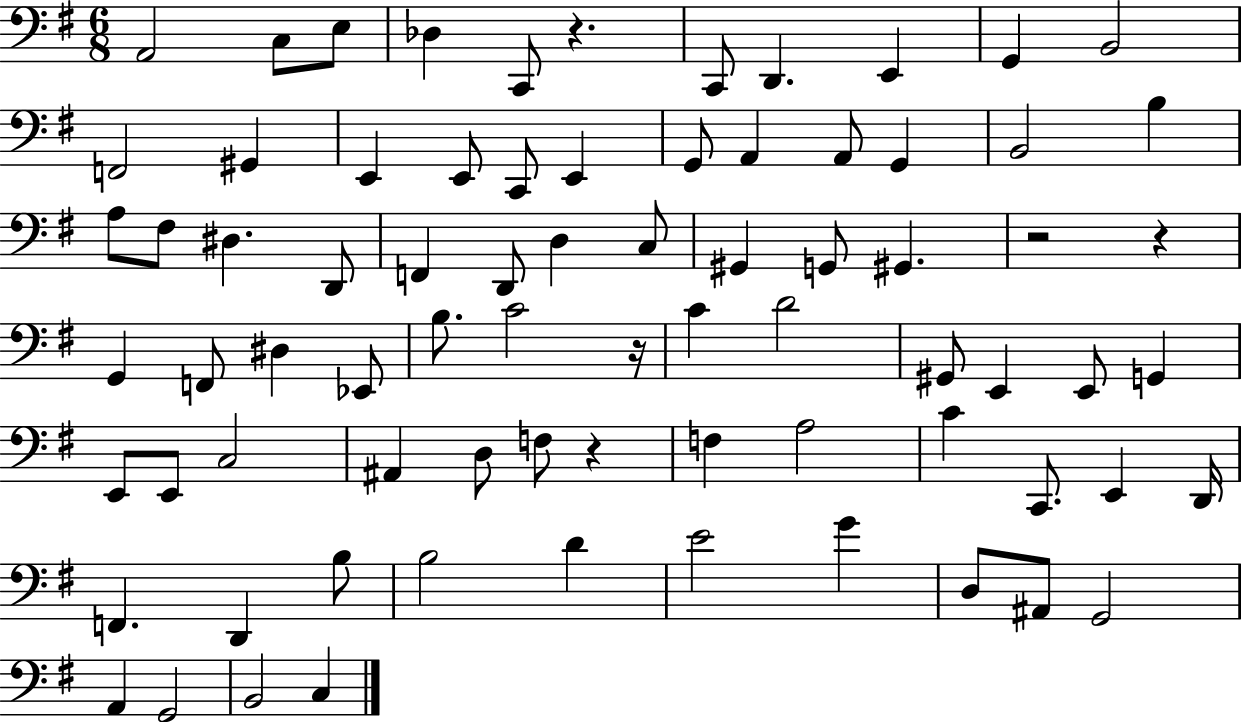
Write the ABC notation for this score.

X:1
T:
M:6/8
L:1/8
K:G clef=bass
A,,4 C, E, | _D,2 C,, z3 | C,, D,,3 E,,2 | G,,2 B,,4 |
=F,,4 ^G,,2 | E,,2 E,, C,, E,,2 | G,, A,,2 A,, G,,2 | B,,4 B,2 |
A, F, ^D,3 =D,, | =F,,2 D,, D,2 C, | ^G,,2 =G,, ^G,,3 | z4 z2 |
G,,2 =F,, ^D,2 _E,, | B,3/2 C4 z/2 | C2 D4 | ^G,, E,,2 E,, =G,,2 |
E,, E,, C,4 | ^A,,2 D, =F, z2 | =F,2 A,4 | C2 C,,3/2 E,,2 D,,/2 |
=F,,3 D,,2 B, | B,4 D2 | E4 G2 | D, ^A,, G,,4 |
A,,2 G,,4 | B,,4 C,2 |]